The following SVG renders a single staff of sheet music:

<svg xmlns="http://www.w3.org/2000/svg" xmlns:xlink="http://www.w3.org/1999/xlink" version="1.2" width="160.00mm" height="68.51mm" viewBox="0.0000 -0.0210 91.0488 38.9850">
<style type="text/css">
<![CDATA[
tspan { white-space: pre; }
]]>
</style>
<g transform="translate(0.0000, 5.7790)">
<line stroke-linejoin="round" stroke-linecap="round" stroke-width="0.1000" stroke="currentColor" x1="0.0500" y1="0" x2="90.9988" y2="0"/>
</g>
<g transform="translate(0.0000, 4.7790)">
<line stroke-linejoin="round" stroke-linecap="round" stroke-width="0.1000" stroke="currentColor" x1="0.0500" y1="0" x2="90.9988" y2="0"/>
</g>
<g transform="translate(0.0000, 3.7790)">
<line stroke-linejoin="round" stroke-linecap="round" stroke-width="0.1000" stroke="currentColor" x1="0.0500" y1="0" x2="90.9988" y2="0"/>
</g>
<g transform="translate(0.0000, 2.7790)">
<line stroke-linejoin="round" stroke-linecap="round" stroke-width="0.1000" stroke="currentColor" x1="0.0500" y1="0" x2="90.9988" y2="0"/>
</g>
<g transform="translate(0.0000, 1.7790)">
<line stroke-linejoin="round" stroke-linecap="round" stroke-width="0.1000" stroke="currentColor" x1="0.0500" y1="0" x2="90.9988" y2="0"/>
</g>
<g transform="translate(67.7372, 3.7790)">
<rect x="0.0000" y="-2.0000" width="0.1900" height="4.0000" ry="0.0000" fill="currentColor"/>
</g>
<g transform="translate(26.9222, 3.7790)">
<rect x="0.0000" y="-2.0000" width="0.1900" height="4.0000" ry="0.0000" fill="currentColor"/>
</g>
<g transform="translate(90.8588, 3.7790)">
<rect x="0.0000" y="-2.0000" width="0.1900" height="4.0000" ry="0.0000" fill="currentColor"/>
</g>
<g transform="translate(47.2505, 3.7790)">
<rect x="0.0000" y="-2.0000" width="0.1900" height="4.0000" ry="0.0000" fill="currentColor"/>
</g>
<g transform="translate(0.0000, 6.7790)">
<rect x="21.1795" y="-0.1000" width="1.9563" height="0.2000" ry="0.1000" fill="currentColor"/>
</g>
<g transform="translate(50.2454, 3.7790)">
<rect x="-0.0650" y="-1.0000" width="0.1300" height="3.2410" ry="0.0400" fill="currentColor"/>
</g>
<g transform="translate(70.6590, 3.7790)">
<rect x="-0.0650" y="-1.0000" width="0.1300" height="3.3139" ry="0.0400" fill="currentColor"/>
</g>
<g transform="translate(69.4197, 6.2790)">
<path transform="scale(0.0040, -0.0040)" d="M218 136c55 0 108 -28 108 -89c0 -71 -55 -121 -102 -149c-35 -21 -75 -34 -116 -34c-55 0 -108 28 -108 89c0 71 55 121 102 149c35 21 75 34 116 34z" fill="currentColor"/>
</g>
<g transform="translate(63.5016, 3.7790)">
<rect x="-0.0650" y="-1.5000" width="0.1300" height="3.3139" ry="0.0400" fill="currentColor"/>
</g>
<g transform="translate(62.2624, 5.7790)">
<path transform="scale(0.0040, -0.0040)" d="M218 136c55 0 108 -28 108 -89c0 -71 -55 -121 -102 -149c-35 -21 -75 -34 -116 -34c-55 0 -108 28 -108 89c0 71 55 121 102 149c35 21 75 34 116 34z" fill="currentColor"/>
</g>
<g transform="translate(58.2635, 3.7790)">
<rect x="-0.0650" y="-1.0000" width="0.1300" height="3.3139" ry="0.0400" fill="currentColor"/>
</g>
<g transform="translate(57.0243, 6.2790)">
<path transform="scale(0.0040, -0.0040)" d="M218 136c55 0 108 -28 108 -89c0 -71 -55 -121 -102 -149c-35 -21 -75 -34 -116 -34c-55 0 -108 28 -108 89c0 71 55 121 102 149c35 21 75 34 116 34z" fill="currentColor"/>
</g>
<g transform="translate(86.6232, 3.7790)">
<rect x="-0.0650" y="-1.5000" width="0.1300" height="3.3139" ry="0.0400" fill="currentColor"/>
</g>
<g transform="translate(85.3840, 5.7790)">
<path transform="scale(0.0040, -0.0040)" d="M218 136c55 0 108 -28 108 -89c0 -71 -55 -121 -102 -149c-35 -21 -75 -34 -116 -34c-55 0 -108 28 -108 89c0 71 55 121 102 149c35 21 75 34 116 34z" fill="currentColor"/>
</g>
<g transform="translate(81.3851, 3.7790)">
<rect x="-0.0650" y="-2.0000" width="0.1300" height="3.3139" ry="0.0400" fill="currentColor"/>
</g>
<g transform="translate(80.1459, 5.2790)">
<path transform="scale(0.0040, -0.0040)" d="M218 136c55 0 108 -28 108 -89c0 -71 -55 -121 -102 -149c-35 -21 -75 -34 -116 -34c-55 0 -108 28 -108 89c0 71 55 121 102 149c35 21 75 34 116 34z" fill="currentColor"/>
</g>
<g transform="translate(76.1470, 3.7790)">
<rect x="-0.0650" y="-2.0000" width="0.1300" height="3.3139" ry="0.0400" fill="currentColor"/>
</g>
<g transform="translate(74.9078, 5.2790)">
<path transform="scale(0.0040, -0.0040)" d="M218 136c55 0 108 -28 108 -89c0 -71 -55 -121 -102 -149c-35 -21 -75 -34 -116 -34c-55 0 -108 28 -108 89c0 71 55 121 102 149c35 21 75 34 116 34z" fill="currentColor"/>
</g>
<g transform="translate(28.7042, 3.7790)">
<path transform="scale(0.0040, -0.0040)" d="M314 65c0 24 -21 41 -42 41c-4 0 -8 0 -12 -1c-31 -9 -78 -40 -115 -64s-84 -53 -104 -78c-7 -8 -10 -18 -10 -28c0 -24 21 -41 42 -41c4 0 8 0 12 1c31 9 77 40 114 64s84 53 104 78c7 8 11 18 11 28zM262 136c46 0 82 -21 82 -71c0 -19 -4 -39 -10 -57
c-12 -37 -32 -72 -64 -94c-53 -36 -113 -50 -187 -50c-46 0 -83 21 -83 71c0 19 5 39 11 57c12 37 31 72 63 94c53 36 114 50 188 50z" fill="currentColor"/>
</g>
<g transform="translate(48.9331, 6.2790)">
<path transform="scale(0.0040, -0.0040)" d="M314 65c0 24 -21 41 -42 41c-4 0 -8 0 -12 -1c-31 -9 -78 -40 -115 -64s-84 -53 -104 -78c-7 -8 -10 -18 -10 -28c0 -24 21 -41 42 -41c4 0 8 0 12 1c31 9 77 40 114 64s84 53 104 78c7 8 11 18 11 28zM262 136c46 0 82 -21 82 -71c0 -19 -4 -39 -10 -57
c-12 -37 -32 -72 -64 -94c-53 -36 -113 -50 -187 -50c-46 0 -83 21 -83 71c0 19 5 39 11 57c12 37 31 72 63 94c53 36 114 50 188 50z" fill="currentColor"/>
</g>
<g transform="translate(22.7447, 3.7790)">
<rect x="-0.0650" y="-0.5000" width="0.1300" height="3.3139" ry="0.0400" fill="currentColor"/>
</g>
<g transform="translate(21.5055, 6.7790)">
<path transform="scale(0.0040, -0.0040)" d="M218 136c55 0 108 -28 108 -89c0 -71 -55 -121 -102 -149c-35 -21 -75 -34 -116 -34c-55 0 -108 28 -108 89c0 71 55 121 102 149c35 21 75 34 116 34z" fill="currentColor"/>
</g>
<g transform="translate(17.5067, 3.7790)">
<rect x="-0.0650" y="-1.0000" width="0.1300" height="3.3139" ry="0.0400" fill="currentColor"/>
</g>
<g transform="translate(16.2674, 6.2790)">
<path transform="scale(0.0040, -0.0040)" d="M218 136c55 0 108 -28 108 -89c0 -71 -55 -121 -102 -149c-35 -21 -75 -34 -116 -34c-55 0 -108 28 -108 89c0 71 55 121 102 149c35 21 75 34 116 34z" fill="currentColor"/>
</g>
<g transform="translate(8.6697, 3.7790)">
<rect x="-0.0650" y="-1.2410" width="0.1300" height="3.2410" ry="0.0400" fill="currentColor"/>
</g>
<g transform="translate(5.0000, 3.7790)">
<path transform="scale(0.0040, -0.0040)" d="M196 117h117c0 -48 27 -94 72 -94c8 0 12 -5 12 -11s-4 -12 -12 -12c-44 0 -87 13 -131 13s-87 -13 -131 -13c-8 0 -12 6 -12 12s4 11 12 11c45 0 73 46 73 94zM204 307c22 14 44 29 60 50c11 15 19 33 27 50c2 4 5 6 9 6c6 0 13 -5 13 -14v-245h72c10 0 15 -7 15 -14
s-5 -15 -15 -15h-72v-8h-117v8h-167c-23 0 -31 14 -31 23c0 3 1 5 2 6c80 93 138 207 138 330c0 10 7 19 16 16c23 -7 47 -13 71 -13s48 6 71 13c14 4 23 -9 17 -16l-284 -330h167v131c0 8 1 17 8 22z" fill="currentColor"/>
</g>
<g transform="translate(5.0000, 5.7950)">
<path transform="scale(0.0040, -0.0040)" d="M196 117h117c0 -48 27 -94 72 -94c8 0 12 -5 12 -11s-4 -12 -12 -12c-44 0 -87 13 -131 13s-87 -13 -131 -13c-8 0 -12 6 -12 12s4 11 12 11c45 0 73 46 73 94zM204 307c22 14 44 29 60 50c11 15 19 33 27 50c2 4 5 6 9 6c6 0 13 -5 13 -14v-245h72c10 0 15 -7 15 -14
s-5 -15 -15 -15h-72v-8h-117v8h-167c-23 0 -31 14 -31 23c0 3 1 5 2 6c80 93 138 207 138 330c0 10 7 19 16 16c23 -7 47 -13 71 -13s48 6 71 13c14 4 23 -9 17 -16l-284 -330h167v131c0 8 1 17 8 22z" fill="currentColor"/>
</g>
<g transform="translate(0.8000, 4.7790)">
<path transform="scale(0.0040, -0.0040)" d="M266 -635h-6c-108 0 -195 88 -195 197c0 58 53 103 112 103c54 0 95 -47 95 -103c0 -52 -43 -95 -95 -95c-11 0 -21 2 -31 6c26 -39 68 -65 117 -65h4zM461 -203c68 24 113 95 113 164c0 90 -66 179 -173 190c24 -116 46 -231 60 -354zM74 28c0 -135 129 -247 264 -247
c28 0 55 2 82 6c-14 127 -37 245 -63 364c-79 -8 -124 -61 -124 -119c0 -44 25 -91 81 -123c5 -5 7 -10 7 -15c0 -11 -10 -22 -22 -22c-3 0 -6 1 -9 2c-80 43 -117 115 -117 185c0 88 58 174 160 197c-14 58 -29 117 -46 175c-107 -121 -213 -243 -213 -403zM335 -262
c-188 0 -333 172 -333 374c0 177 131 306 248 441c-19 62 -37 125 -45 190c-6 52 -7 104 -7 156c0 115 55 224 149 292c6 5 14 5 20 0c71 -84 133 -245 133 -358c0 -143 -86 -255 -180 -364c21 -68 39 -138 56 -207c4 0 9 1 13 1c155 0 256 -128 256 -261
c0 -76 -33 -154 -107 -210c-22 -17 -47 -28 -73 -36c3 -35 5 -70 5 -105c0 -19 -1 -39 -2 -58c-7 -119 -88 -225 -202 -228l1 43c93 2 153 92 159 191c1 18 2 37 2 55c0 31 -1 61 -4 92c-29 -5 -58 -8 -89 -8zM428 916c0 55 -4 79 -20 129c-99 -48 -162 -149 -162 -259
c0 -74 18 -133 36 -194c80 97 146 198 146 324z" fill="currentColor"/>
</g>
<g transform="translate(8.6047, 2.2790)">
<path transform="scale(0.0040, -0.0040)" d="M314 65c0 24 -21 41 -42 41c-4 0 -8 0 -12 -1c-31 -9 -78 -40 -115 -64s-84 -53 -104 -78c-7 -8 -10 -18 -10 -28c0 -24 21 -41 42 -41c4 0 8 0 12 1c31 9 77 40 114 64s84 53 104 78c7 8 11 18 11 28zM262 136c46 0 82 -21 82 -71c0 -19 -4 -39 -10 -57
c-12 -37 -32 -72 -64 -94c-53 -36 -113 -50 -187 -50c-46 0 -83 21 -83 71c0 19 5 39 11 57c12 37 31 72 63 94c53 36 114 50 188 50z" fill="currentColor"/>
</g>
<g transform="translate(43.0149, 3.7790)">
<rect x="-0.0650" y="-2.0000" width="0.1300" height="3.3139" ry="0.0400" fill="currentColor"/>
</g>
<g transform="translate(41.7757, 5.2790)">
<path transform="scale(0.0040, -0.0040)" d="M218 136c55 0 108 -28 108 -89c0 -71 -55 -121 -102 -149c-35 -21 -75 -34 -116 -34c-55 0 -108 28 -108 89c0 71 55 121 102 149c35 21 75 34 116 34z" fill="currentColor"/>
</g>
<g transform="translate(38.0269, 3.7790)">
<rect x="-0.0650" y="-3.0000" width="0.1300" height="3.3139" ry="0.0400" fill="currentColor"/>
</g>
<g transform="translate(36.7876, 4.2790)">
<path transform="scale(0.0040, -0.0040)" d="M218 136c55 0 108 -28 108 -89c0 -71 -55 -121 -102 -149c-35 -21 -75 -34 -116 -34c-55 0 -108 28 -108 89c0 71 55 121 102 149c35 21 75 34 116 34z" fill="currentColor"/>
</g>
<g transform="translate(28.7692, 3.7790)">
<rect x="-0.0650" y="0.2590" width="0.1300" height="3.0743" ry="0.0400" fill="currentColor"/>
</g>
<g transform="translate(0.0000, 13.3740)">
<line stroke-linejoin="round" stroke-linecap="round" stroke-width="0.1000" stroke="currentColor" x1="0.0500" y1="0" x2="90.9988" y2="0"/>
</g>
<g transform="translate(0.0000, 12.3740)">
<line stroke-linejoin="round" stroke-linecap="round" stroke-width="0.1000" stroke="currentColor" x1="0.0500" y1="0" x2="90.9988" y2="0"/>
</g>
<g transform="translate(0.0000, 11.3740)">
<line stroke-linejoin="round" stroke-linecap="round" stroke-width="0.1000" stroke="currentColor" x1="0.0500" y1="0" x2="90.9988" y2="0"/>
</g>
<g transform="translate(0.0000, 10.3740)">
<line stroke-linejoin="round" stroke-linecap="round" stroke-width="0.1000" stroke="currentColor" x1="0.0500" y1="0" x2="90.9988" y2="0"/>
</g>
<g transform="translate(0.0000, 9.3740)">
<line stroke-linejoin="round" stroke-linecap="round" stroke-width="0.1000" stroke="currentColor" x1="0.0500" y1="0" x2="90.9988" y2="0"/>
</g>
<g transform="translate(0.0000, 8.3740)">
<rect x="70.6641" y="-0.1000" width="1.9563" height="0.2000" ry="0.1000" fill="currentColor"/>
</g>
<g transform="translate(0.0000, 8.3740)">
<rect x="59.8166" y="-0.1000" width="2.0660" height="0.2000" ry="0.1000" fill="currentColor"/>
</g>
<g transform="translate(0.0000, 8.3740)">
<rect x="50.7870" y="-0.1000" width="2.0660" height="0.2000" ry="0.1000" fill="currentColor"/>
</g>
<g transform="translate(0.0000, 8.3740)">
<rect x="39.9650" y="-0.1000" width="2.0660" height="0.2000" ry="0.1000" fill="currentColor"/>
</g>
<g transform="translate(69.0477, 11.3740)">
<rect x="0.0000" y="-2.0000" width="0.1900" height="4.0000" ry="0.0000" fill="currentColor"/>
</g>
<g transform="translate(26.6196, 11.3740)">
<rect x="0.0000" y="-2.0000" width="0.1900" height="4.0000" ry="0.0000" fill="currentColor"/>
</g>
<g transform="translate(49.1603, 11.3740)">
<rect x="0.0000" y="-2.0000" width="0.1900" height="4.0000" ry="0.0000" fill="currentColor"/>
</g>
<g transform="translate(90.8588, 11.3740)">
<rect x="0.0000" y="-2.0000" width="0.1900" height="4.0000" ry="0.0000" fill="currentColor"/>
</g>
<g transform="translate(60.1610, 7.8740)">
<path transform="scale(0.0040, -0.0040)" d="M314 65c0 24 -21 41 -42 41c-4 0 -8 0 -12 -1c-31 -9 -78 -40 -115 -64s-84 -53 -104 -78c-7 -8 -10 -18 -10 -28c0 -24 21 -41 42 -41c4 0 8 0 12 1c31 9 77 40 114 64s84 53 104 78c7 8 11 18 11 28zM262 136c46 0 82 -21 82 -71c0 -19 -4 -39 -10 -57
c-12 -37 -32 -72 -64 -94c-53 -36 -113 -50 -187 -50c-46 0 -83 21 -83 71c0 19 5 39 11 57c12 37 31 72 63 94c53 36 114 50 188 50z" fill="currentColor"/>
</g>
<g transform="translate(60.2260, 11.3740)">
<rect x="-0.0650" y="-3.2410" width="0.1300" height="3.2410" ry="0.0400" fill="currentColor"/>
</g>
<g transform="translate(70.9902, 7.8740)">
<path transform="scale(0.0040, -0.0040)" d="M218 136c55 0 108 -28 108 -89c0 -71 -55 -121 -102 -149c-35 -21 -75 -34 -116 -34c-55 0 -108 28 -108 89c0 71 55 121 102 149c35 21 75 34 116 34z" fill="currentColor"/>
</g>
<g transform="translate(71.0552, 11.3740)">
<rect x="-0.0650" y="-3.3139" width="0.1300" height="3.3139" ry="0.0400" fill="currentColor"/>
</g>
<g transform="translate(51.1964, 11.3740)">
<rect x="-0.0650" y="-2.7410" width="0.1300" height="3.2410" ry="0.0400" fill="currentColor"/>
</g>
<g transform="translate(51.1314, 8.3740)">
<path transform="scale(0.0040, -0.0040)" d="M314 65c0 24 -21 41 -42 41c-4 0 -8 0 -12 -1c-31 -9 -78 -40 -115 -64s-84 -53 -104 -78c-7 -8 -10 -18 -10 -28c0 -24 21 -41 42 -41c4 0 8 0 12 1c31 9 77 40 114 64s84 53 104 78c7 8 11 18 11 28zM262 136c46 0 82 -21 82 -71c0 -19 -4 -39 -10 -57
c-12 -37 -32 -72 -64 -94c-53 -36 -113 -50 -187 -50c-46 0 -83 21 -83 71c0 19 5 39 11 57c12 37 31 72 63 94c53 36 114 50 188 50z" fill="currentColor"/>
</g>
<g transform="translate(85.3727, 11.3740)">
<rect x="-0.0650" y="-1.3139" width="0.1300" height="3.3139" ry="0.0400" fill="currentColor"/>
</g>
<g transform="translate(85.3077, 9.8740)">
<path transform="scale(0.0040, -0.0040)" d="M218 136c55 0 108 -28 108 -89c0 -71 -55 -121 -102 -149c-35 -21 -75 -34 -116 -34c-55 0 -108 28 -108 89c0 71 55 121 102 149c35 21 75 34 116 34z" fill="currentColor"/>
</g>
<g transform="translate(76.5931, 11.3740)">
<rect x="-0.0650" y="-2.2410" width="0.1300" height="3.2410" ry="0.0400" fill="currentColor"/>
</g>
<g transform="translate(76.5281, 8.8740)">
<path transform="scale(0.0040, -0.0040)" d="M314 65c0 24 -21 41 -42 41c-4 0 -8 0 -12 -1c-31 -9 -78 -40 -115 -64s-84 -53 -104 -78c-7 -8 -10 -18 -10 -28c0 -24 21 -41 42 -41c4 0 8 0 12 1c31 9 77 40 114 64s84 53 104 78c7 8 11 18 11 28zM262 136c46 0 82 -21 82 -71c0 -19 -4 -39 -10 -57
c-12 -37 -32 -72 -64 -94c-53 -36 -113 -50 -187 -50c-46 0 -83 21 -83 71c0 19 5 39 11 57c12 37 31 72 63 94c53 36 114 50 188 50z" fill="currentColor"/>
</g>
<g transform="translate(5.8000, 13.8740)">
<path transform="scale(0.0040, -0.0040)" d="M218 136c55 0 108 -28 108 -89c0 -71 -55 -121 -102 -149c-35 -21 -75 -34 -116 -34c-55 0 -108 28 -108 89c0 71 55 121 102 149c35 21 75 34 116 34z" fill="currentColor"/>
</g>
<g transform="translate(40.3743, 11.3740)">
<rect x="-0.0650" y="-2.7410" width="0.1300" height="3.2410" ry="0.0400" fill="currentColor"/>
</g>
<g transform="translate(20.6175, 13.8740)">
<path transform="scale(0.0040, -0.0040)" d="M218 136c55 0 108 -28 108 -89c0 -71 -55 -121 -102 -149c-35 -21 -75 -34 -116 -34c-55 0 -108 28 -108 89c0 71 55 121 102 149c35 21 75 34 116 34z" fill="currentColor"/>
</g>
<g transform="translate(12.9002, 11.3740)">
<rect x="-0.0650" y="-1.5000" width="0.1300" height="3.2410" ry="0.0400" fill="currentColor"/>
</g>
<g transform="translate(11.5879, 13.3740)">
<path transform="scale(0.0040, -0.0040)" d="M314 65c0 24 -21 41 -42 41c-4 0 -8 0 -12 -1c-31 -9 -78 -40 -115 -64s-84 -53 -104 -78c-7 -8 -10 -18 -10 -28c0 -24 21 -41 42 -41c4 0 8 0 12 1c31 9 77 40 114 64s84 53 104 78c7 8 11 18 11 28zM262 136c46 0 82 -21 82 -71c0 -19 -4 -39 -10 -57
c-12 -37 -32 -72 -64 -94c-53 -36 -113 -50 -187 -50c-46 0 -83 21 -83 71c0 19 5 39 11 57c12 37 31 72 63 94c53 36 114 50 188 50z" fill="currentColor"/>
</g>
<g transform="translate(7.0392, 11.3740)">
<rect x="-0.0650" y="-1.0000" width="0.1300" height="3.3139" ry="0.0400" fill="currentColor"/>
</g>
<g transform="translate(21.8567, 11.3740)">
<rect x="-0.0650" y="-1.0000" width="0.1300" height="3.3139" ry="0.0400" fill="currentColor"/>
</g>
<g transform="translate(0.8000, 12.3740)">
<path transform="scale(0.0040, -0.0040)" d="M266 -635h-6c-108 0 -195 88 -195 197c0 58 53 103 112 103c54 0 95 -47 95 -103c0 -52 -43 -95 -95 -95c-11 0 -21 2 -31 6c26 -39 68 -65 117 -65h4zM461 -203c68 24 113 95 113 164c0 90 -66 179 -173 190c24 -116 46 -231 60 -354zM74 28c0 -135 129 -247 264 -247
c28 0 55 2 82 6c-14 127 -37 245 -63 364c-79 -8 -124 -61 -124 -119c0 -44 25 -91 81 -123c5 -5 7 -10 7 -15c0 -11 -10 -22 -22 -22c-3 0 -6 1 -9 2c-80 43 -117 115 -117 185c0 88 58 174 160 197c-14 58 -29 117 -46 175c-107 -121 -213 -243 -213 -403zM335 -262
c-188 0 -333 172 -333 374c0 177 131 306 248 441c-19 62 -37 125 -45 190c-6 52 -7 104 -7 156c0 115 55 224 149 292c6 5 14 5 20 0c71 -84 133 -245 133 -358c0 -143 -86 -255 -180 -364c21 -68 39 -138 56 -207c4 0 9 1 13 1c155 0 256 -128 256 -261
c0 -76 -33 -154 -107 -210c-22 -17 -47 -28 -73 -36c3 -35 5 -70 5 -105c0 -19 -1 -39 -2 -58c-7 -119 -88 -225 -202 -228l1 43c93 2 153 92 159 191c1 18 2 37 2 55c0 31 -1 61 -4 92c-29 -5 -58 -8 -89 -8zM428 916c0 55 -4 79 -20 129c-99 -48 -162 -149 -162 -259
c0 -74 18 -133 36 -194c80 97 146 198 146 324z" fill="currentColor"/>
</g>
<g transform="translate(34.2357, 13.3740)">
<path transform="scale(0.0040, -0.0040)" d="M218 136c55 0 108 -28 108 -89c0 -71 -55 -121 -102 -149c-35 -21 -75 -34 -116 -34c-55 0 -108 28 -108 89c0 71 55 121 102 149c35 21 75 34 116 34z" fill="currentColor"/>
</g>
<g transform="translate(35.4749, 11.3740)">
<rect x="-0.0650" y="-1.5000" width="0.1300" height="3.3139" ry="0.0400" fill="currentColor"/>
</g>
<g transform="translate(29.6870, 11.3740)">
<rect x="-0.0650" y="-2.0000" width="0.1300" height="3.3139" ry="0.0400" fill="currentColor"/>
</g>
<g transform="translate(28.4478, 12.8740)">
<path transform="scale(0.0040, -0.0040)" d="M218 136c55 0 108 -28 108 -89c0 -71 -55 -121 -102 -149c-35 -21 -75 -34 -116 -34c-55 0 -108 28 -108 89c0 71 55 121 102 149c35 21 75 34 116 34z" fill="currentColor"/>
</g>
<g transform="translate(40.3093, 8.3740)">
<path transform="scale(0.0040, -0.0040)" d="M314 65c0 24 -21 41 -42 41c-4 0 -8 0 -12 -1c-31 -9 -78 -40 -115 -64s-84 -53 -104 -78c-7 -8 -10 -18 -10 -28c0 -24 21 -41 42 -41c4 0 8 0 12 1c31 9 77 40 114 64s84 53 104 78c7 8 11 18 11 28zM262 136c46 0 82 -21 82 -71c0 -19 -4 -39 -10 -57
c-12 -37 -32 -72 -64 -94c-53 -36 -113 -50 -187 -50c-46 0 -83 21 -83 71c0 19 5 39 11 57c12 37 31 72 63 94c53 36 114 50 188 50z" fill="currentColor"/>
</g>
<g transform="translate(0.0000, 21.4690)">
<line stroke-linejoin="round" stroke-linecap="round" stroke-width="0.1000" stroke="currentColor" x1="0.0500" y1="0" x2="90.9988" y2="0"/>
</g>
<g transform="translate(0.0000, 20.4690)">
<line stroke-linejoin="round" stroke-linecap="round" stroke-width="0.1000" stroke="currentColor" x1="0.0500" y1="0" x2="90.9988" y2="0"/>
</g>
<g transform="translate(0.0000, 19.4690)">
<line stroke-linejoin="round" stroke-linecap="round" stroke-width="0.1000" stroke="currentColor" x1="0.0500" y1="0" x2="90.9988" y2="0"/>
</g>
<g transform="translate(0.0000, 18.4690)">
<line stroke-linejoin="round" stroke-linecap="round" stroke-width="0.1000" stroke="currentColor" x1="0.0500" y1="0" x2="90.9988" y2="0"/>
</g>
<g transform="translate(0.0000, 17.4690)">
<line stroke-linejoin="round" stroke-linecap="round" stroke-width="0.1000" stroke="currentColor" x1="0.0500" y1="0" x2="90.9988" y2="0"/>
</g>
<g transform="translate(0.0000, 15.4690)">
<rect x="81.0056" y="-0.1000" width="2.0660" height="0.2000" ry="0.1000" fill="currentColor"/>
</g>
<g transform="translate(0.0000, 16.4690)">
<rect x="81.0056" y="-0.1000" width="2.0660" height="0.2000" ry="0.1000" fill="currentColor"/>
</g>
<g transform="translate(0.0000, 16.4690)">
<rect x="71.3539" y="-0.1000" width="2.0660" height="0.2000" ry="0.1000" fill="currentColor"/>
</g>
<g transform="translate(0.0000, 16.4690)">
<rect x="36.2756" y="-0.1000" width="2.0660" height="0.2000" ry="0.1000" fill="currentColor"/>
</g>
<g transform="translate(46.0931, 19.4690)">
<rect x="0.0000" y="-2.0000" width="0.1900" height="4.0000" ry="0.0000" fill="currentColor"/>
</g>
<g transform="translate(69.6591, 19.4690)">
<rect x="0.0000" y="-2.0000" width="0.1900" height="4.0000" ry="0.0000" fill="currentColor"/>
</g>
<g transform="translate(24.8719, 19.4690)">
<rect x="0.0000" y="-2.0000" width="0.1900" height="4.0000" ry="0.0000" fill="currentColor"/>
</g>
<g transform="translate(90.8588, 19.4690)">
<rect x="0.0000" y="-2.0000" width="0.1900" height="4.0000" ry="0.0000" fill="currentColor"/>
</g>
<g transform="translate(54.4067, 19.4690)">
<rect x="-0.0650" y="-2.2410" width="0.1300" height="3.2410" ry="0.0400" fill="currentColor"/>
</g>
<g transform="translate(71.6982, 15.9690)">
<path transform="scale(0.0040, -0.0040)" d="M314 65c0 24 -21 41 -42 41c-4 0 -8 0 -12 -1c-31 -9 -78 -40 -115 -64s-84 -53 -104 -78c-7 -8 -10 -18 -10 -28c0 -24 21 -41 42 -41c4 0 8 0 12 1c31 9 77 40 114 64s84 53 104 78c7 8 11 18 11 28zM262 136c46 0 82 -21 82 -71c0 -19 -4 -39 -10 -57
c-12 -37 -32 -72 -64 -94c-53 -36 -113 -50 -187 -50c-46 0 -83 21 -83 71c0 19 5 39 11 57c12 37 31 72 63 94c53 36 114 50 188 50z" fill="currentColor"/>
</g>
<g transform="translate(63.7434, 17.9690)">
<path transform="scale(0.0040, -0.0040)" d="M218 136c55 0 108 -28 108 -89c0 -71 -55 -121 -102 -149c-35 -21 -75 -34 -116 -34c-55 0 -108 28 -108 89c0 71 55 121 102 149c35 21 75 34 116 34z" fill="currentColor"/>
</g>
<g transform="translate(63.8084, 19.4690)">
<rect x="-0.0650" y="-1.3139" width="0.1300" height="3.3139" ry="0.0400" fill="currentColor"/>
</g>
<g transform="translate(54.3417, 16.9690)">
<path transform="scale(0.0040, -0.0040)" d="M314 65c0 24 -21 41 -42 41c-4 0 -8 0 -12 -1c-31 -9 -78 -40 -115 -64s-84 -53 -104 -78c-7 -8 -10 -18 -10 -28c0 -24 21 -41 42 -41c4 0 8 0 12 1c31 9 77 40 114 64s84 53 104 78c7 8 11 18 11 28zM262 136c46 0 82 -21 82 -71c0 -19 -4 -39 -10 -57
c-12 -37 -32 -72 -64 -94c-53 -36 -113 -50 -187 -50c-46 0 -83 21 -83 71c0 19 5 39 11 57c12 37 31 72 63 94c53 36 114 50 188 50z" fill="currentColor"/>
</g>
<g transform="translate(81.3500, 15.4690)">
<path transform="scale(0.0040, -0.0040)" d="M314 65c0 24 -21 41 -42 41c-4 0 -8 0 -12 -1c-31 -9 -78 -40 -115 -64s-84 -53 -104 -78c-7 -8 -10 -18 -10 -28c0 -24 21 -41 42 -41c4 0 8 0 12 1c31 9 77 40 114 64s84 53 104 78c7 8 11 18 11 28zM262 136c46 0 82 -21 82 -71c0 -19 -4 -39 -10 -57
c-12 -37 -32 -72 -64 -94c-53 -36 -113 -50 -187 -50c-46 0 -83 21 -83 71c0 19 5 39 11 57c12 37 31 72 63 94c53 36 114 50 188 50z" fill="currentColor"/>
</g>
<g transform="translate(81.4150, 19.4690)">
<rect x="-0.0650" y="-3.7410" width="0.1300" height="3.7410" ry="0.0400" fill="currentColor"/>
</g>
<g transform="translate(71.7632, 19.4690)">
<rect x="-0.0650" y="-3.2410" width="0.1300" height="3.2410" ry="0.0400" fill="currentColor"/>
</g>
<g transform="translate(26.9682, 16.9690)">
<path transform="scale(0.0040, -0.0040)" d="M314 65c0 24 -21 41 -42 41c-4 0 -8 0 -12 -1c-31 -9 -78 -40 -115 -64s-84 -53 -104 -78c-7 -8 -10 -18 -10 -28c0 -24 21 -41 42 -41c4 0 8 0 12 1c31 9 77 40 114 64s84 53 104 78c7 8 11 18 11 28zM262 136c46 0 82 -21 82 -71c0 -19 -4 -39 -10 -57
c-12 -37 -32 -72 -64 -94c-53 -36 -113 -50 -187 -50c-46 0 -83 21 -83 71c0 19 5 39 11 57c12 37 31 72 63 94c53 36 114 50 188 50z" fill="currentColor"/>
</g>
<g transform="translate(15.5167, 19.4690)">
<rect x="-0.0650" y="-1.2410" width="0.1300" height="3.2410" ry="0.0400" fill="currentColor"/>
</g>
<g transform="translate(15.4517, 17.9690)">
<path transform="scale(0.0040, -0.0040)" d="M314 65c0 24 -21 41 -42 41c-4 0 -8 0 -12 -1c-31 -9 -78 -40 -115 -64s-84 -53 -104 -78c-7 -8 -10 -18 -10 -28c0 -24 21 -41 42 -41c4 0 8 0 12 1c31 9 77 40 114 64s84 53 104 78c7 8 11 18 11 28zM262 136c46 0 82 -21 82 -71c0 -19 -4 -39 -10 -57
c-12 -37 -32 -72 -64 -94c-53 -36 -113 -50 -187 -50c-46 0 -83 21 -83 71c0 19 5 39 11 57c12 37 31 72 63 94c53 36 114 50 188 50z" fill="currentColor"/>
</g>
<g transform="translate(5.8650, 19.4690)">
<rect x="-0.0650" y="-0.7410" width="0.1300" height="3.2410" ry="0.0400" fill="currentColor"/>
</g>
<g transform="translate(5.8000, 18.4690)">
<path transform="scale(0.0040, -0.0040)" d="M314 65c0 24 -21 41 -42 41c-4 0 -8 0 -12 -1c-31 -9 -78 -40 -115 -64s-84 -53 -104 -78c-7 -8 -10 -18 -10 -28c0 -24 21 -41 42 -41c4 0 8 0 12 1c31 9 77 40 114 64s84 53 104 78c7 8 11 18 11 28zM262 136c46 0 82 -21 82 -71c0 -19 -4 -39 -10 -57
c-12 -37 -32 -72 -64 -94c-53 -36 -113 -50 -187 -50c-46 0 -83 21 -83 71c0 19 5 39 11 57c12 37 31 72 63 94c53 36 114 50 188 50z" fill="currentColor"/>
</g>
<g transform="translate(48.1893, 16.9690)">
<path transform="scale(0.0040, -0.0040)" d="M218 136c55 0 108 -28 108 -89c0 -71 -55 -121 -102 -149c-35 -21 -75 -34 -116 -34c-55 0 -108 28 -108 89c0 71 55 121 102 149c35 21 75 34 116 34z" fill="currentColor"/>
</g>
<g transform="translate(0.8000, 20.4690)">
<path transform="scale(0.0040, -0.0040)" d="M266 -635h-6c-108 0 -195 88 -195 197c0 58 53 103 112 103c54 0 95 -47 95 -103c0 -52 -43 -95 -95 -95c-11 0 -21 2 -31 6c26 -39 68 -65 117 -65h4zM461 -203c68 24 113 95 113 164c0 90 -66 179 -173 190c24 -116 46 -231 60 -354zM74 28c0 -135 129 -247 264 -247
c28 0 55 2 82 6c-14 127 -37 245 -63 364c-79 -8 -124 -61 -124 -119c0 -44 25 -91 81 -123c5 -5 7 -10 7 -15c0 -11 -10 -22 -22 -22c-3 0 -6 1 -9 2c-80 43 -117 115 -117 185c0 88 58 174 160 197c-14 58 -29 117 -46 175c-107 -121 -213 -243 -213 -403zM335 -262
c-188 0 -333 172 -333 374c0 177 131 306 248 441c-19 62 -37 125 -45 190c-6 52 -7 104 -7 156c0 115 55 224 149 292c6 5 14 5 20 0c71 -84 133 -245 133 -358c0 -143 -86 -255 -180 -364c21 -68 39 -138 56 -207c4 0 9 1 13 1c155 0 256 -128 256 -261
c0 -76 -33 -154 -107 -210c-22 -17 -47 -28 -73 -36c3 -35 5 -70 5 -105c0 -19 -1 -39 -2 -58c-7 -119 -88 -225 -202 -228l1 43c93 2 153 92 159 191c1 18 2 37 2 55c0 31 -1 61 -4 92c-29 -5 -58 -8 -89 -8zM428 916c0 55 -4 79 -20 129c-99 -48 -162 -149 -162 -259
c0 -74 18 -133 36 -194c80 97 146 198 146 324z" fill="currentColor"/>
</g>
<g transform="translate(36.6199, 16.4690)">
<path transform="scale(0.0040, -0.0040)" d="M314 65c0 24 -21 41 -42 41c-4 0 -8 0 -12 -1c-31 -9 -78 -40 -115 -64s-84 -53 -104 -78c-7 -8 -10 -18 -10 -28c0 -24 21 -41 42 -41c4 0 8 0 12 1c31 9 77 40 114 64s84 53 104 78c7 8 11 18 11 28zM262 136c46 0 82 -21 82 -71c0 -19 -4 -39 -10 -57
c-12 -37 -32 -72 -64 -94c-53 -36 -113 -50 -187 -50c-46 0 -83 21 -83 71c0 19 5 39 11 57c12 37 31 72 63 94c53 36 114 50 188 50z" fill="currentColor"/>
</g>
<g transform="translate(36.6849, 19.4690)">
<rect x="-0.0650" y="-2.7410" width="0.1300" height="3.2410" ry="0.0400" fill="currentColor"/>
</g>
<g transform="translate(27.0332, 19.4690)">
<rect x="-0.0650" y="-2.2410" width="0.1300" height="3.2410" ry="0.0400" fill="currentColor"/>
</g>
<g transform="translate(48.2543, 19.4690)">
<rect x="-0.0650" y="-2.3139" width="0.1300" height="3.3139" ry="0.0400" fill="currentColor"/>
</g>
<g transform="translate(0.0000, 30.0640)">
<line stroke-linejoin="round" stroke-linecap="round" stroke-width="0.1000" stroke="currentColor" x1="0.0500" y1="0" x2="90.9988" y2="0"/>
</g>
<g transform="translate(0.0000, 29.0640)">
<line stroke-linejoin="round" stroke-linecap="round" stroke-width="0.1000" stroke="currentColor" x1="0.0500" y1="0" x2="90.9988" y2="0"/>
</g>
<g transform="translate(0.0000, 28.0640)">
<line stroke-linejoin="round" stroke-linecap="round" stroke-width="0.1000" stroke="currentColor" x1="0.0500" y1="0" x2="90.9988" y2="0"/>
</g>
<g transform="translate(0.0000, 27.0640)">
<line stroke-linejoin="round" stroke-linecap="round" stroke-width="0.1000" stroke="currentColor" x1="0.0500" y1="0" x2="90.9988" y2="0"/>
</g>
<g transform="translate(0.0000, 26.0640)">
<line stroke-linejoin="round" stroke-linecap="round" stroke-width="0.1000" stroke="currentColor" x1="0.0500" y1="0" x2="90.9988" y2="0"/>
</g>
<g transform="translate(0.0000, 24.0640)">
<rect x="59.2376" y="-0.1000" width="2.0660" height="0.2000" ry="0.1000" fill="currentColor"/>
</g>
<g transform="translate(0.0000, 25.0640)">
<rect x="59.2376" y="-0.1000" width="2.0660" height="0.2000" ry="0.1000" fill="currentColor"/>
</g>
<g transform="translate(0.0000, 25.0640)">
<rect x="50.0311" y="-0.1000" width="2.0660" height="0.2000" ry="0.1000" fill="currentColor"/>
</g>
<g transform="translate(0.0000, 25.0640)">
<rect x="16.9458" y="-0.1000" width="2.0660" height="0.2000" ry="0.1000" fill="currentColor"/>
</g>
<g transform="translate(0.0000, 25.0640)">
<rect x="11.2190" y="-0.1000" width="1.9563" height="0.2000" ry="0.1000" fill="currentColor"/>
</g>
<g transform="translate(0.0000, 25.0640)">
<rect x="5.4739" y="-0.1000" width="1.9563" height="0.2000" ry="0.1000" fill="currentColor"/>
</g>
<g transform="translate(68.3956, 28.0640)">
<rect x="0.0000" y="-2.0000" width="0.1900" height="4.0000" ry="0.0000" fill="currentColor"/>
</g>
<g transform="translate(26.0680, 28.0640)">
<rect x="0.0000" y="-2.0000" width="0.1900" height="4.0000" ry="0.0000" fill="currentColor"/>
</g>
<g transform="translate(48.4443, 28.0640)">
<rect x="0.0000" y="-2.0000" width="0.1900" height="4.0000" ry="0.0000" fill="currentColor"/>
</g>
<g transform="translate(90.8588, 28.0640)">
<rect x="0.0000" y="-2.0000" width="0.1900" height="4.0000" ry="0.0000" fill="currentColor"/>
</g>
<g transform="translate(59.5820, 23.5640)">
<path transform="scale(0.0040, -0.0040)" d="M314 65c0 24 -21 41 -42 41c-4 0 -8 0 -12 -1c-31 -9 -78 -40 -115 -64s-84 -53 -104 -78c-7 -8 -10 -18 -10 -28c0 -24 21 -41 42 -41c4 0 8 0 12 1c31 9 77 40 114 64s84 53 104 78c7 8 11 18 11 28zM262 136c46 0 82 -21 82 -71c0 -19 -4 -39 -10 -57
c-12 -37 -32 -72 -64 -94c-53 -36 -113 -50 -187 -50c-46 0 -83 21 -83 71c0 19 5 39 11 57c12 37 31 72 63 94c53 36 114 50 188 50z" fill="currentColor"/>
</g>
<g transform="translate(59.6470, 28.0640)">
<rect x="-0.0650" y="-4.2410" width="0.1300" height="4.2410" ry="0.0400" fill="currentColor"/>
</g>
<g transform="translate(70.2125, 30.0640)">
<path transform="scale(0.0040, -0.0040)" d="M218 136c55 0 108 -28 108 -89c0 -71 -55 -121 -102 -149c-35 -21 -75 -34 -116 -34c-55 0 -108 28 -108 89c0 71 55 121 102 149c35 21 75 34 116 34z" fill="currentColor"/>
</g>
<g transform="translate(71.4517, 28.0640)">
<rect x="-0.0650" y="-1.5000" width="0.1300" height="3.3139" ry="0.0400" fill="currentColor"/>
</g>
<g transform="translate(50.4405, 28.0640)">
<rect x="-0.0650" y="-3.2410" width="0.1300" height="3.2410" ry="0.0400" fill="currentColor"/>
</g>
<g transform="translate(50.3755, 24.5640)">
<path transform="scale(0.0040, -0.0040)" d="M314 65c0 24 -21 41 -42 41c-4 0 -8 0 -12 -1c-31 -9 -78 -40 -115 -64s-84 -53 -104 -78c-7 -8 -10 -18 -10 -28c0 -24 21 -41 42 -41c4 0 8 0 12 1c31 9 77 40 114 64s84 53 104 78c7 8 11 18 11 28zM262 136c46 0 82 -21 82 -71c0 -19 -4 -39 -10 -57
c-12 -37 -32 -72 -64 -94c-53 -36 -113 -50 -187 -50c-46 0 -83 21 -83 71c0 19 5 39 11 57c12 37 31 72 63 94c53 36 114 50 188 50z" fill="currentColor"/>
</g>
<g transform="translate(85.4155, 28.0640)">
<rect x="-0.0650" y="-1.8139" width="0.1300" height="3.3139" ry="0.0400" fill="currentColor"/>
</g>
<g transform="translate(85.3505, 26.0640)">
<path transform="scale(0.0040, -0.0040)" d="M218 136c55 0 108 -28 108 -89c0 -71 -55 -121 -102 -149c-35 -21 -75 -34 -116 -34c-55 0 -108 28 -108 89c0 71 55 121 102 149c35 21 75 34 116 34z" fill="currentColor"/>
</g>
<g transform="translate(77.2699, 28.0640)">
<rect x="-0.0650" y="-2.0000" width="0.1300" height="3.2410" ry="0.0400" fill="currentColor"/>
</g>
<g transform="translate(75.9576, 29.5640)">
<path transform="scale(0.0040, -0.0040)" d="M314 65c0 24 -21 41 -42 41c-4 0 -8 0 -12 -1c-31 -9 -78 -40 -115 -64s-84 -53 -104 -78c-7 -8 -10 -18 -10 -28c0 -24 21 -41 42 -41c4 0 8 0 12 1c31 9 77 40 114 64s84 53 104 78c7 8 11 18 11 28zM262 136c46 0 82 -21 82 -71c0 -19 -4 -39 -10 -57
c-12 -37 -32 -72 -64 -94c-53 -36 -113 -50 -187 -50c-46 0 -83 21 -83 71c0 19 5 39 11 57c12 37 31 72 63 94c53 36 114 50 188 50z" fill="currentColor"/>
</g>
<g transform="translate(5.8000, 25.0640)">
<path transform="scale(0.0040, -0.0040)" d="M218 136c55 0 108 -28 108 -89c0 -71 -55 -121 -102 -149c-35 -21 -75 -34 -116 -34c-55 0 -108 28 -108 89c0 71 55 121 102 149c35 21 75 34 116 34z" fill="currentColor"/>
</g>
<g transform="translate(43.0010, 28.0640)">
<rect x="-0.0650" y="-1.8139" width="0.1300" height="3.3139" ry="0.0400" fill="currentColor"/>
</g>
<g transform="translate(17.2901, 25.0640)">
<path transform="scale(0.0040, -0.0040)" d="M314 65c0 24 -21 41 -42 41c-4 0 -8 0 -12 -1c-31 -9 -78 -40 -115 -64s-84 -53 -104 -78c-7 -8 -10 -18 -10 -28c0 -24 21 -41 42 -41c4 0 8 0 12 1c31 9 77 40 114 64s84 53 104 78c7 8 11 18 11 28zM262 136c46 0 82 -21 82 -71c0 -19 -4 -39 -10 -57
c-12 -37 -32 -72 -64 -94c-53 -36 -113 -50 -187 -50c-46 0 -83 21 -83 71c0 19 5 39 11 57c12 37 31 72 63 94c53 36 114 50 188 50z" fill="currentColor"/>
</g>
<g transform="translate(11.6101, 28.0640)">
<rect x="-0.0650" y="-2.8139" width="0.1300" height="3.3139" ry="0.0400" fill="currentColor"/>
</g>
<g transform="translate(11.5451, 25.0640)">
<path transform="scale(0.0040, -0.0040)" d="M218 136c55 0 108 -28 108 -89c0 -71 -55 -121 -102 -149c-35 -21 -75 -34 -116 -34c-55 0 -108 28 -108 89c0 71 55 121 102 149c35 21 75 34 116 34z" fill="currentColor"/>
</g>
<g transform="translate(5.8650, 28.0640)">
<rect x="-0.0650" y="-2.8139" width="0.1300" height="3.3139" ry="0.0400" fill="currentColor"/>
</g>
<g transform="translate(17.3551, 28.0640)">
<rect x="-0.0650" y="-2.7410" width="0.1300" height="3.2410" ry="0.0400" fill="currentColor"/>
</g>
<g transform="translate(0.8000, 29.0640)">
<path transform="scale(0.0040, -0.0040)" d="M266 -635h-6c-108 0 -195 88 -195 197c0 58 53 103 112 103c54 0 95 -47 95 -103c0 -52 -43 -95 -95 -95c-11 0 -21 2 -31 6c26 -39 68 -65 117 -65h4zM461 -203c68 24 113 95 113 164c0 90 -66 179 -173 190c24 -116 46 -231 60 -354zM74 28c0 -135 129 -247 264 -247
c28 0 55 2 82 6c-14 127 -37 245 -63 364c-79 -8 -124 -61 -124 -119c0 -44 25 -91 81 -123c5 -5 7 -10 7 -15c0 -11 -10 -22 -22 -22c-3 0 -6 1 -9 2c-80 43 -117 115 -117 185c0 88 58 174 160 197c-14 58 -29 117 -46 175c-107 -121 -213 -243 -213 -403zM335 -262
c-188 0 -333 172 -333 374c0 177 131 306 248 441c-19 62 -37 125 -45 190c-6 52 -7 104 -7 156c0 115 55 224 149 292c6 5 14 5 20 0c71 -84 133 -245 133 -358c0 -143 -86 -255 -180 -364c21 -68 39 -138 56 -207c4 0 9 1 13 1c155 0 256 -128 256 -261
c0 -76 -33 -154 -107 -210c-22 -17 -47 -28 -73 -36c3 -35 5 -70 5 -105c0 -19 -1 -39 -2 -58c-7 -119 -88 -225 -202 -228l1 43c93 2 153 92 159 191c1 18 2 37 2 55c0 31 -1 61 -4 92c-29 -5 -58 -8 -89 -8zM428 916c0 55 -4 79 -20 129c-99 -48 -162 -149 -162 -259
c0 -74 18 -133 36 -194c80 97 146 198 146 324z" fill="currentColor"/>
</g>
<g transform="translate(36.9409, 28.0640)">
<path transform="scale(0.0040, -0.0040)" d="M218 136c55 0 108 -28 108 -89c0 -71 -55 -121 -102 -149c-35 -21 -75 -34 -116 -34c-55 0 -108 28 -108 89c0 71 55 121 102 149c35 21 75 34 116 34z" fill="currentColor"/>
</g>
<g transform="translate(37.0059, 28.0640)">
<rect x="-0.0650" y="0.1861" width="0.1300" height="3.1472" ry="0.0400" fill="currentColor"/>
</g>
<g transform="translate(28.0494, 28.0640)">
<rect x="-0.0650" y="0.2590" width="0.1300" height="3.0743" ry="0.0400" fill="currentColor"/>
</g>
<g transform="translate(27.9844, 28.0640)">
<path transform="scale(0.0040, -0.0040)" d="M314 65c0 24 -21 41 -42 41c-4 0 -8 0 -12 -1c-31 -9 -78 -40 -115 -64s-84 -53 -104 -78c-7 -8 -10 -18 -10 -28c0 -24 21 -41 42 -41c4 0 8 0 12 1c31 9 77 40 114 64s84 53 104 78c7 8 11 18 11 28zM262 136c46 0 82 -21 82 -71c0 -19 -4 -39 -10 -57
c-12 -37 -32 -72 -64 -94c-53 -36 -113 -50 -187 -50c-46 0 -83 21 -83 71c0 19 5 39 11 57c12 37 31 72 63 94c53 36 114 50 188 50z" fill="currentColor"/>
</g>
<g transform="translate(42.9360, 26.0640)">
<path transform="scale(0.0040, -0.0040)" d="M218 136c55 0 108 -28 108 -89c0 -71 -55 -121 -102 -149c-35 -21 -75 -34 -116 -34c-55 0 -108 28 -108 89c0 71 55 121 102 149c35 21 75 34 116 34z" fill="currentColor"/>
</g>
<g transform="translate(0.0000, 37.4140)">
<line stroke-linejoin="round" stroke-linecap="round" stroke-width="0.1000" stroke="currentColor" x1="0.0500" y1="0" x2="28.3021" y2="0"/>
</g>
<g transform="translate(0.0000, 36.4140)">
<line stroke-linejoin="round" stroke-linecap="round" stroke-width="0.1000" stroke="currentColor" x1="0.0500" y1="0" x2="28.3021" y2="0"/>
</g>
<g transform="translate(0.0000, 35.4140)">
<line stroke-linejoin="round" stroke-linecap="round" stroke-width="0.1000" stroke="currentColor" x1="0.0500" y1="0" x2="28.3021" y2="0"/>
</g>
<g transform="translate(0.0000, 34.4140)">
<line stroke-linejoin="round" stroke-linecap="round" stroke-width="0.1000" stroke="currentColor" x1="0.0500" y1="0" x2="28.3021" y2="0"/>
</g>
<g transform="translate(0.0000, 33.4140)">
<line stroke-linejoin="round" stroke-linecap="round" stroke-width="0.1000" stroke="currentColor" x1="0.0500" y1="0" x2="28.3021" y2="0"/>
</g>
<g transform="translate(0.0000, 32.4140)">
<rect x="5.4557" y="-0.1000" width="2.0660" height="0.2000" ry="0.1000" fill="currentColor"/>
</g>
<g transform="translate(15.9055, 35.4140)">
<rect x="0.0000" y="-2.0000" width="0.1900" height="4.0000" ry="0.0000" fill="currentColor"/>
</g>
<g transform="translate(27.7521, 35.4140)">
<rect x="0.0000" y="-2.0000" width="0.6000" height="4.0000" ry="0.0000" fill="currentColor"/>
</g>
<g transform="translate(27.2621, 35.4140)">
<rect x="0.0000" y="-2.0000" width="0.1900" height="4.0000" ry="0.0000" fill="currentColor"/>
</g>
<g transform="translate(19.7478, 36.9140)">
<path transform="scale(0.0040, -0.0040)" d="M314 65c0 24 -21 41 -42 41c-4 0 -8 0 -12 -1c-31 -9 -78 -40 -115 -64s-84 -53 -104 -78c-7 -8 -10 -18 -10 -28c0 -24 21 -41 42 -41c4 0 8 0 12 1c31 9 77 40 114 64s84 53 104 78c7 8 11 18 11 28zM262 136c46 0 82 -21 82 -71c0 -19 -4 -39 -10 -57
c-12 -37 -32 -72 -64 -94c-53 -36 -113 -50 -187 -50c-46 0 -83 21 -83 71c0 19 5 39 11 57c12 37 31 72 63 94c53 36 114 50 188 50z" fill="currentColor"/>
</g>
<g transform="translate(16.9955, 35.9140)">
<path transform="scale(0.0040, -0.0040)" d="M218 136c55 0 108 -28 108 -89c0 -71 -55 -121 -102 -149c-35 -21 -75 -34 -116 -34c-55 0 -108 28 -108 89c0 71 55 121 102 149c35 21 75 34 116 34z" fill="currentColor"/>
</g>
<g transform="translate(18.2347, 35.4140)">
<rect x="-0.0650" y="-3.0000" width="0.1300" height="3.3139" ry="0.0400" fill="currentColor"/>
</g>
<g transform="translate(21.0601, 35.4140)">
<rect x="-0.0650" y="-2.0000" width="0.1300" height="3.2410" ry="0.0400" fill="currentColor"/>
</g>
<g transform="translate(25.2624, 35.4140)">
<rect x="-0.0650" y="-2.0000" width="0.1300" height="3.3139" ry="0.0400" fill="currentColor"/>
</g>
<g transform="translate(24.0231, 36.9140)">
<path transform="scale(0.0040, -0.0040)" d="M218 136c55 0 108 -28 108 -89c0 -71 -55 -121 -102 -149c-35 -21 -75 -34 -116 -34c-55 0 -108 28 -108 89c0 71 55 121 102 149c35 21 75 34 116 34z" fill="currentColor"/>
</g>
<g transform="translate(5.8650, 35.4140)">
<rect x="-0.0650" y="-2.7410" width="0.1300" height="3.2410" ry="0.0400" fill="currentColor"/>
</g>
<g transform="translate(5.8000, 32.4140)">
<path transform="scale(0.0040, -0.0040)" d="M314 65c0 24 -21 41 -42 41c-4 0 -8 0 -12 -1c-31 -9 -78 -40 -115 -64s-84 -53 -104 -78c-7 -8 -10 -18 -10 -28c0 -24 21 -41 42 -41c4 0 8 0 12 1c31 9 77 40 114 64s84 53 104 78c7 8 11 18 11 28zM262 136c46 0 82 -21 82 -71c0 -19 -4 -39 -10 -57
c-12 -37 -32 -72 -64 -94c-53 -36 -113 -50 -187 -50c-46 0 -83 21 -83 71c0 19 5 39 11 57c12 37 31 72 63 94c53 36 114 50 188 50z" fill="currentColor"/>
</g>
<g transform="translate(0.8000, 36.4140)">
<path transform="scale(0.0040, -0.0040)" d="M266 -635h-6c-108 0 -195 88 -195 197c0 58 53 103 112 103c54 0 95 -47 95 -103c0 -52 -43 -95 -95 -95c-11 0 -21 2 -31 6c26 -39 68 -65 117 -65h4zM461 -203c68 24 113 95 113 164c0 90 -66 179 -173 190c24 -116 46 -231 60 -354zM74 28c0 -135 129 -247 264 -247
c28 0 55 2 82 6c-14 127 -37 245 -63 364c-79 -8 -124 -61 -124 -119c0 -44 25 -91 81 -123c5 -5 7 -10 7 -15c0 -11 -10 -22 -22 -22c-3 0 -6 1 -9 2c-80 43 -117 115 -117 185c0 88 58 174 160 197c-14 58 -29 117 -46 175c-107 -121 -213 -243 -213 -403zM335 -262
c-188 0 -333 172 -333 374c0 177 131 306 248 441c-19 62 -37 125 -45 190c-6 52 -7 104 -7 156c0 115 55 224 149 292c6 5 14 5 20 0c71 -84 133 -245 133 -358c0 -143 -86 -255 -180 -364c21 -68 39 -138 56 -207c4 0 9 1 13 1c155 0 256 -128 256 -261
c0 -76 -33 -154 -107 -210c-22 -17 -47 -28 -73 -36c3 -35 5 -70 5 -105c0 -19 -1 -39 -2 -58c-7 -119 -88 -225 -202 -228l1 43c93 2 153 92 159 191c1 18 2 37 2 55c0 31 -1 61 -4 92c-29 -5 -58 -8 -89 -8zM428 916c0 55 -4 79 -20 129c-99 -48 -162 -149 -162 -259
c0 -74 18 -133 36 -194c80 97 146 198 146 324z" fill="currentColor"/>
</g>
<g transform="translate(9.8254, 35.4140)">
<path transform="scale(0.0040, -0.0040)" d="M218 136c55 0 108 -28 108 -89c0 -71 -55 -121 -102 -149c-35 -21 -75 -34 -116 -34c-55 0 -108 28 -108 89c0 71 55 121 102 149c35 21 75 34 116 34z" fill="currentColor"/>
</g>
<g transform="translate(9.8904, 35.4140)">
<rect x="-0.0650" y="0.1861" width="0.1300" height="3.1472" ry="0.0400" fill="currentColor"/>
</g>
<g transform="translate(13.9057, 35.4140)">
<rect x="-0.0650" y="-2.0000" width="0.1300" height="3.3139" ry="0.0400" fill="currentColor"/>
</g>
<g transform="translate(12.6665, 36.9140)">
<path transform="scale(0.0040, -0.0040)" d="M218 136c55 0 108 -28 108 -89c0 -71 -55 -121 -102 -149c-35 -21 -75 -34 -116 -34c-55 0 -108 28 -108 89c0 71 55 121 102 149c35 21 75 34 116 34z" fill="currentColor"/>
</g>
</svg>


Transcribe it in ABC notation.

X:1
T:
M:4/4
L:1/8
K:C
e4 D2 C2 | B4 A2 F2 | D4 D2 E2 | D2 F2 F2 E2 |
D2 E4 D2 | F2 E2 a4 | a4 b4 | b2 g4 e2 |
d4 e4 | g4 a4 | g2 g4 e2 | b4 c'4 |
a2 a2 a4 | B4 B2 f2 | b4 d'4 | E2 F4 f2 |
a4 B2 F2 | A2 F4 F2 |]